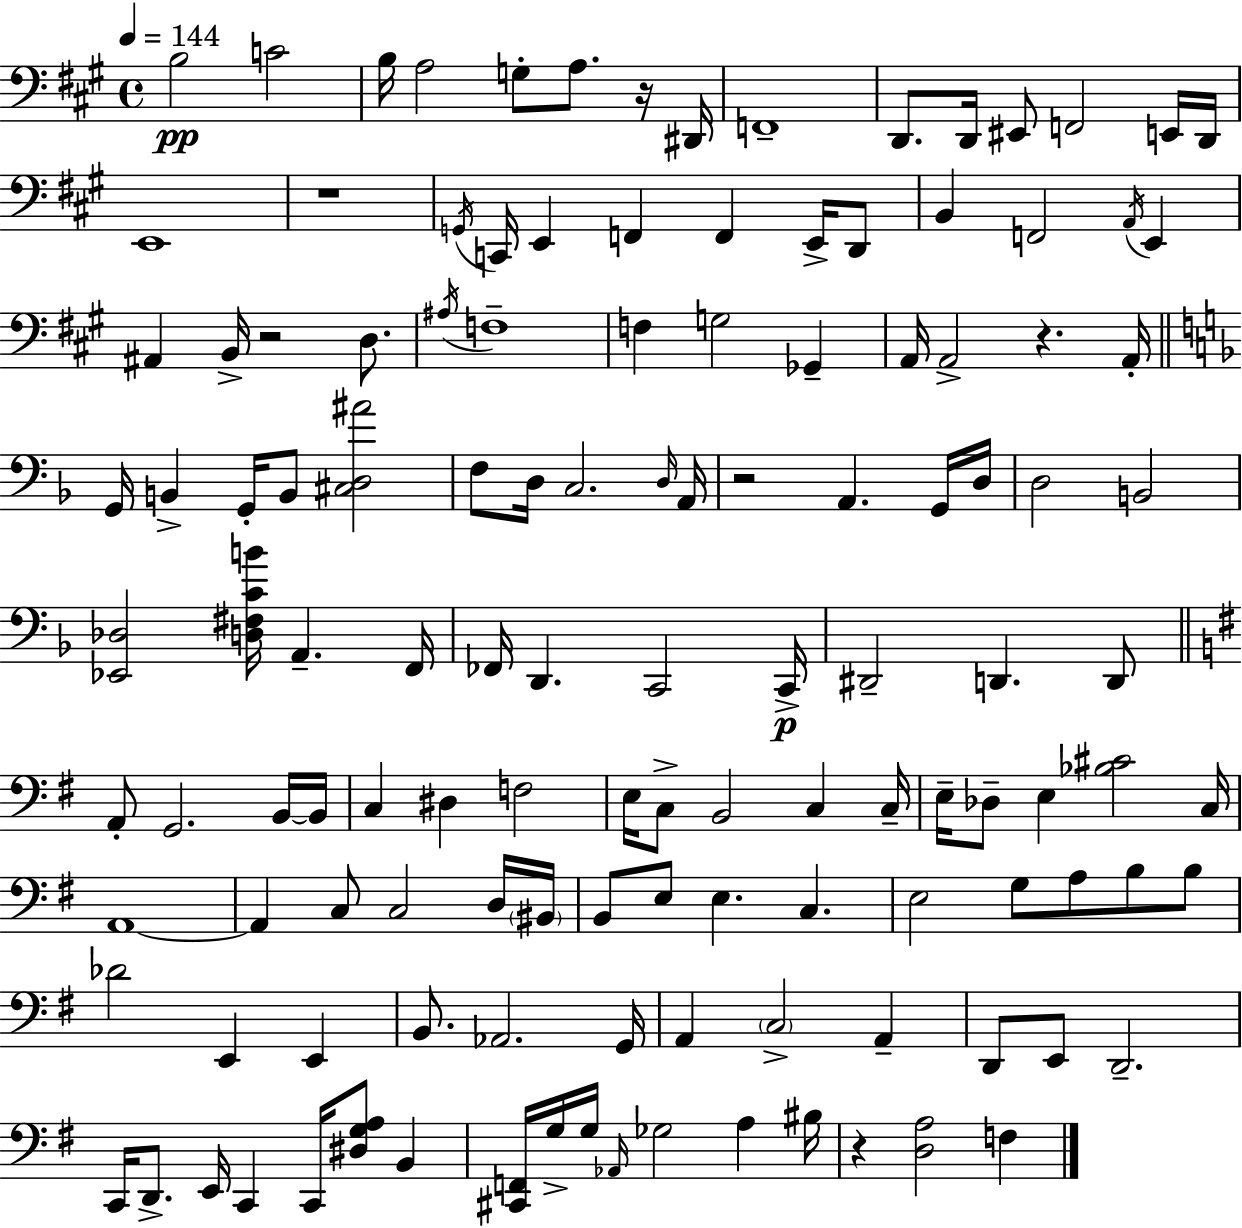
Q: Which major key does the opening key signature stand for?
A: A major